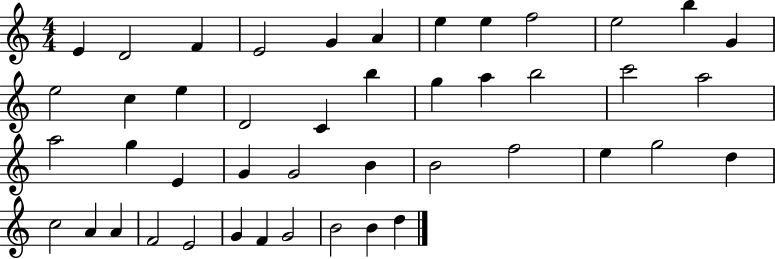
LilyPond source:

{
  \clef treble
  \numericTimeSignature
  \time 4/4
  \key c \major
  e'4 d'2 f'4 | e'2 g'4 a'4 | e''4 e''4 f''2 | e''2 b''4 g'4 | \break e''2 c''4 e''4 | d'2 c'4 b''4 | g''4 a''4 b''2 | c'''2 a''2 | \break a''2 g''4 e'4 | g'4 g'2 b'4 | b'2 f''2 | e''4 g''2 d''4 | \break c''2 a'4 a'4 | f'2 e'2 | g'4 f'4 g'2 | b'2 b'4 d''4 | \break \bar "|."
}